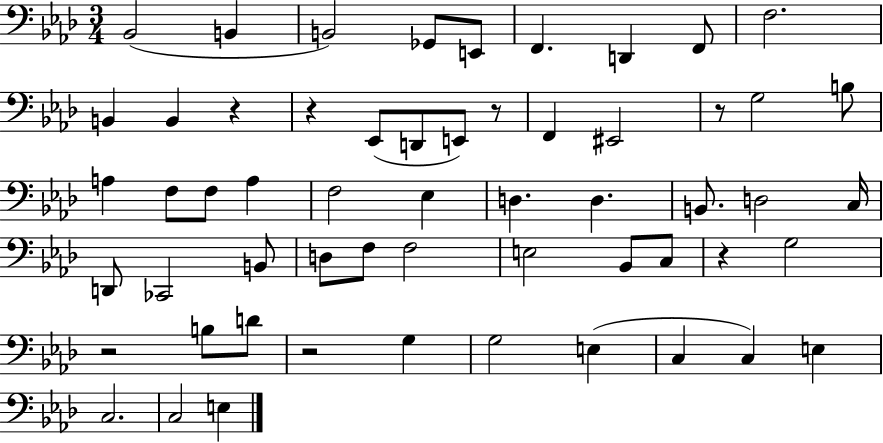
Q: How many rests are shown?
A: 7